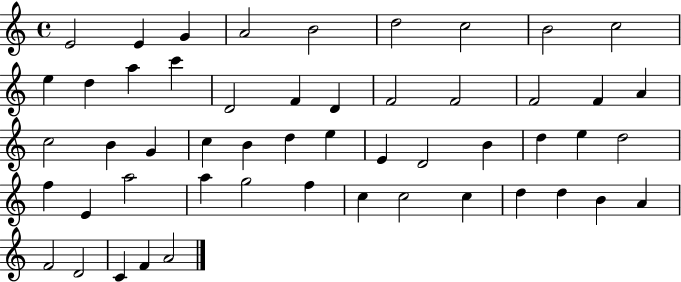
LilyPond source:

{
  \clef treble
  \time 4/4
  \defaultTimeSignature
  \key c \major
  e'2 e'4 g'4 | a'2 b'2 | d''2 c''2 | b'2 c''2 | \break e''4 d''4 a''4 c'''4 | d'2 f'4 d'4 | f'2 f'2 | f'2 f'4 a'4 | \break c''2 b'4 g'4 | c''4 b'4 d''4 e''4 | e'4 d'2 b'4 | d''4 e''4 d''2 | \break f''4 e'4 a''2 | a''4 g''2 f''4 | c''4 c''2 c''4 | d''4 d''4 b'4 a'4 | \break f'2 d'2 | c'4 f'4 a'2 | \bar "|."
}